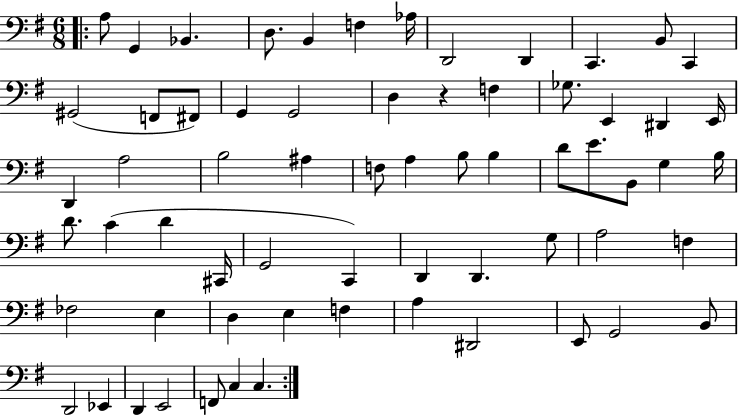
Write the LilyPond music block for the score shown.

{
  \clef bass
  \numericTimeSignature
  \time 6/8
  \key g \major
  \repeat volta 2 { \bar ".|:" a8 g,4 bes,4. | d8. b,4 f4 aes16 | d,2 d,4 | c,4. b,8 c,4 | \break gis,2( f,8 fis,8) | g,4 g,2 | d4 r4 f4 | ges8. e,4 dis,4 e,16 | \break d,4 a2 | b2 ais4 | f8 a4 b8 b4 | d'8 e'8. b,8 g4 b16 | \break d'8. c'4( d'4 cis,16 | g,2 c,4) | d,4 d,4. g8 | a2 f4 | \break fes2 e4 | d4 e4 f4 | a4 dis,2 | e,8 g,2 b,8 | \break d,2 ees,4 | d,4 e,2 | f,8 c4 c4. | }
}